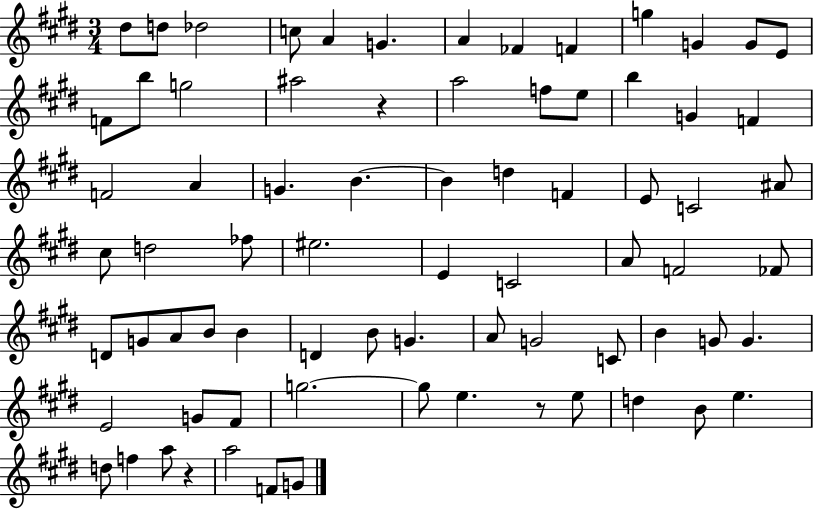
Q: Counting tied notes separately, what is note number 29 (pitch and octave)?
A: D5